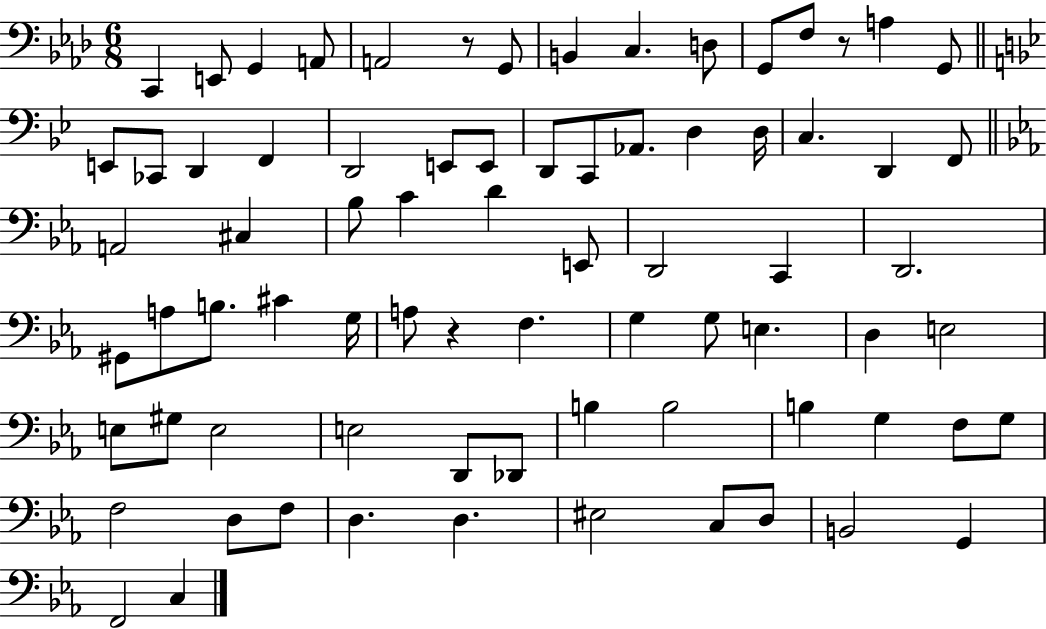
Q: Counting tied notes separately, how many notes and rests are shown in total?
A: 76